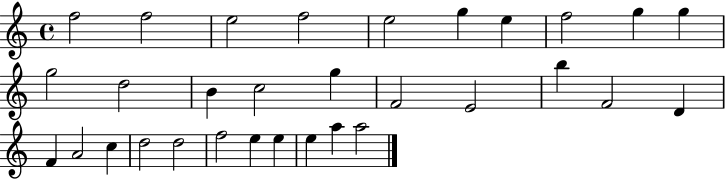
F5/h F5/h E5/h F5/h E5/h G5/q E5/q F5/h G5/q G5/q G5/h D5/h B4/q C5/h G5/q F4/h E4/h B5/q F4/h D4/q F4/q A4/h C5/q D5/h D5/h F5/h E5/q E5/q E5/q A5/q A5/h